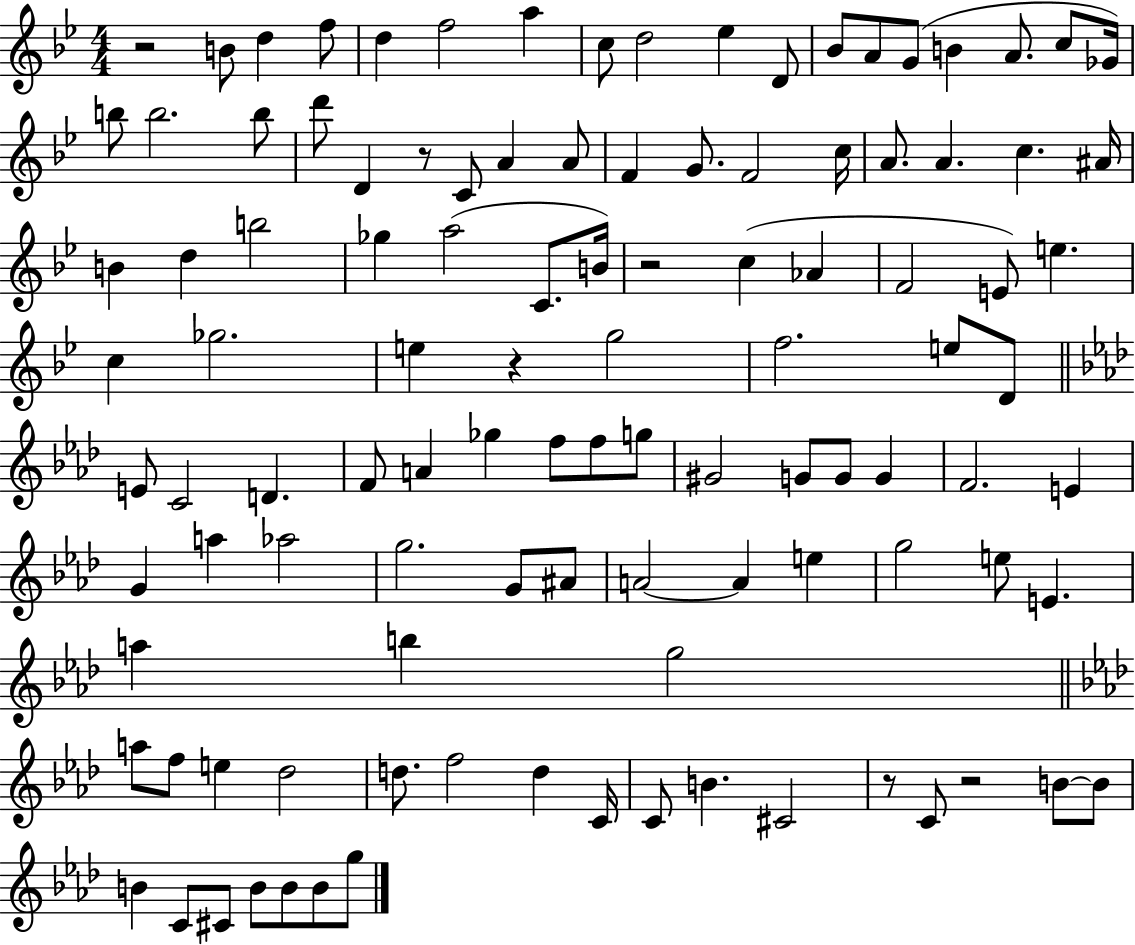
R/h B4/e D5/q F5/e D5/q F5/h A5/q C5/e D5/h Eb5/q D4/e Bb4/e A4/e G4/e B4/q A4/e. C5/e Gb4/s B5/e B5/h. B5/e D6/e D4/q R/e C4/e A4/q A4/e F4/q G4/e. F4/h C5/s A4/e. A4/q. C5/q. A#4/s B4/q D5/q B5/h Gb5/q A5/h C4/e. B4/s R/h C5/q Ab4/q F4/h E4/e E5/q. C5/q Gb5/h. E5/q R/q G5/h F5/h. E5/e D4/e E4/e C4/h D4/q. F4/e A4/q Gb5/q F5/e F5/e G5/e G#4/h G4/e G4/e G4/q F4/h. E4/q G4/q A5/q Ab5/h G5/h. G4/e A#4/e A4/h A4/q E5/q G5/h E5/e E4/q. A5/q B5/q G5/h A5/e F5/e E5/q Db5/h D5/e. F5/h D5/q C4/s C4/e B4/q. C#4/h R/e C4/e R/h B4/e B4/e B4/q C4/e C#4/e B4/e B4/e B4/e G5/e